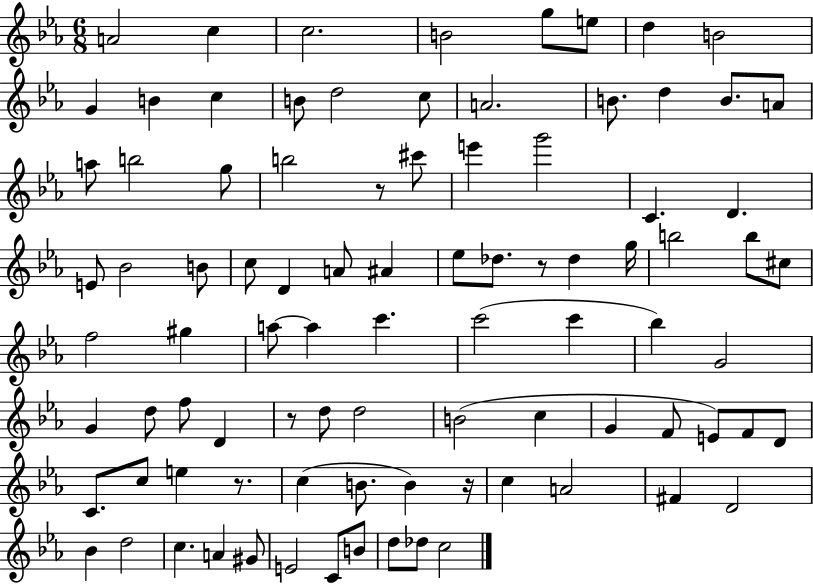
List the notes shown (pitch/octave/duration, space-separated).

A4/h C5/q C5/h. B4/h G5/e E5/e D5/q B4/h G4/q B4/q C5/q B4/e D5/h C5/e A4/h. B4/e. D5/q B4/e. A4/e A5/e B5/h G5/e B5/h R/e C#6/e E6/q G6/h C4/q. D4/q. E4/e Bb4/h B4/e C5/e D4/q A4/e A#4/q Eb5/e Db5/e. R/e Db5/q G5/s B5/h B5/e C#5/e F5/h G#5/q A5/e A5/q C6/q. C6/h C6/q Bb5/q G4/h G4/q D5/e F5/e D4/q R/e D5/e D5/h B4/h C5/q G4/q F4/e E4/e F4/e D4/e C4/e. C5/e E5/q R/e. C5/q B4/e. B4/q R/s C5/q A4/h F#4/q D4/h Bb4/q D5/h C5/q. A4/q G#4/e E4/h C4/e B4/e D5/e Db5/e C5/h